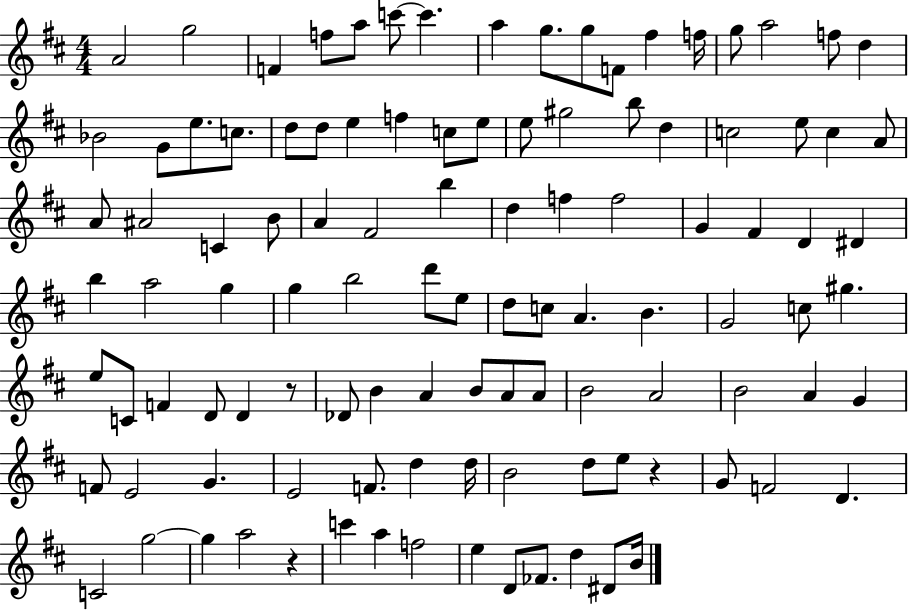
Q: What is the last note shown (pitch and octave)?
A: B4